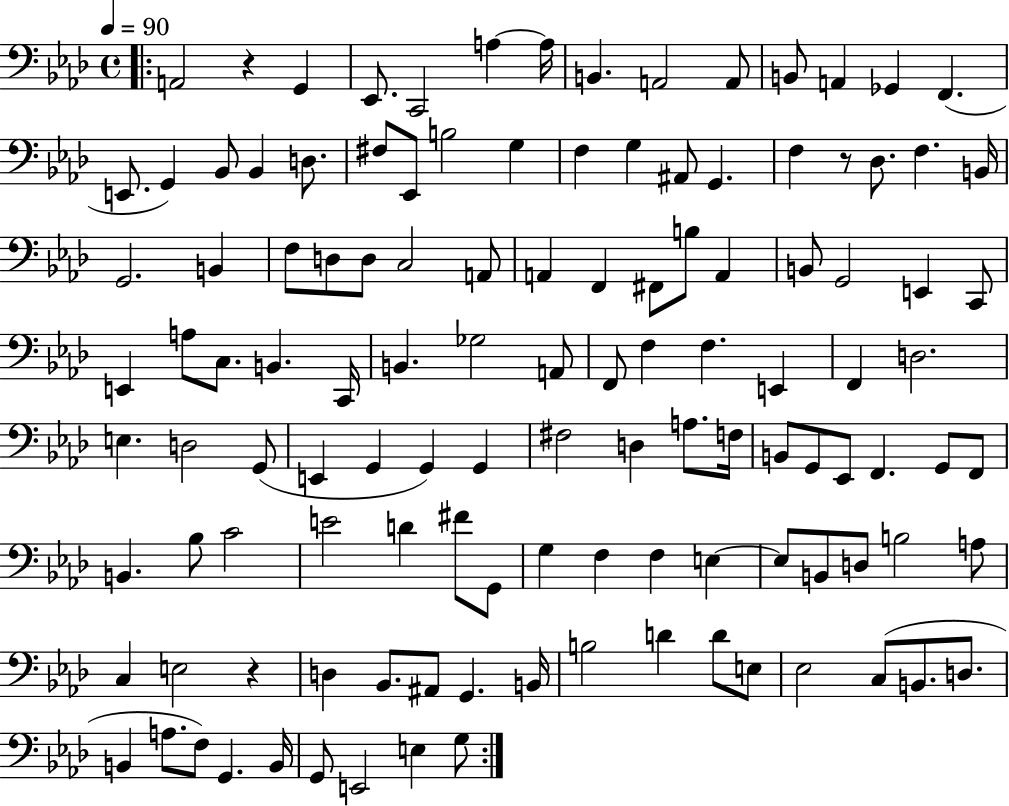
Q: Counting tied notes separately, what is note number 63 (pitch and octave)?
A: G2